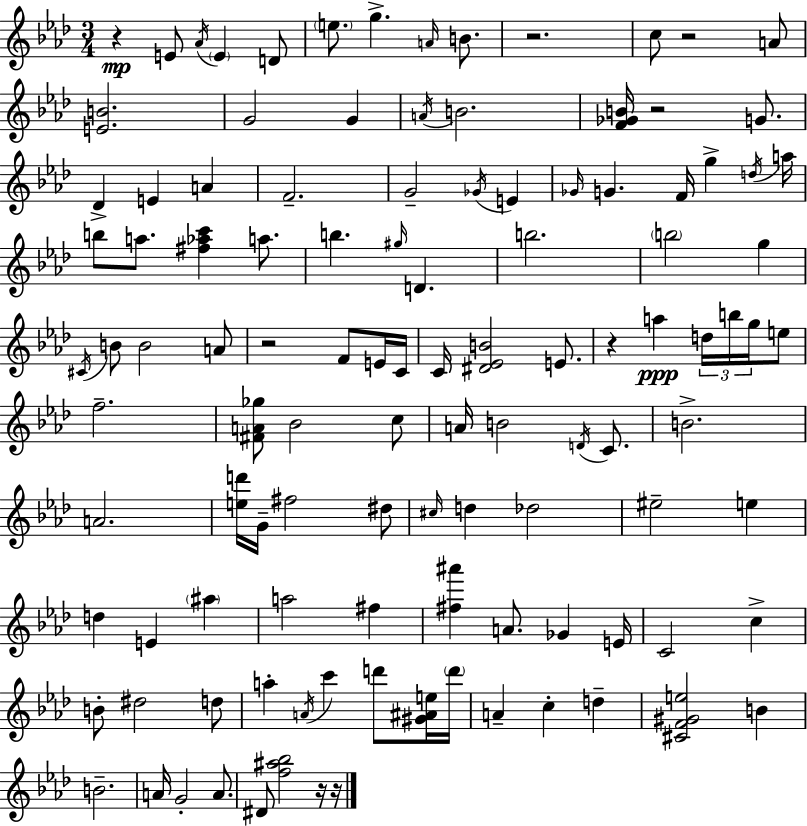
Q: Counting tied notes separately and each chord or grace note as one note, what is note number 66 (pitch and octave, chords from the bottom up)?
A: [E5,D6]